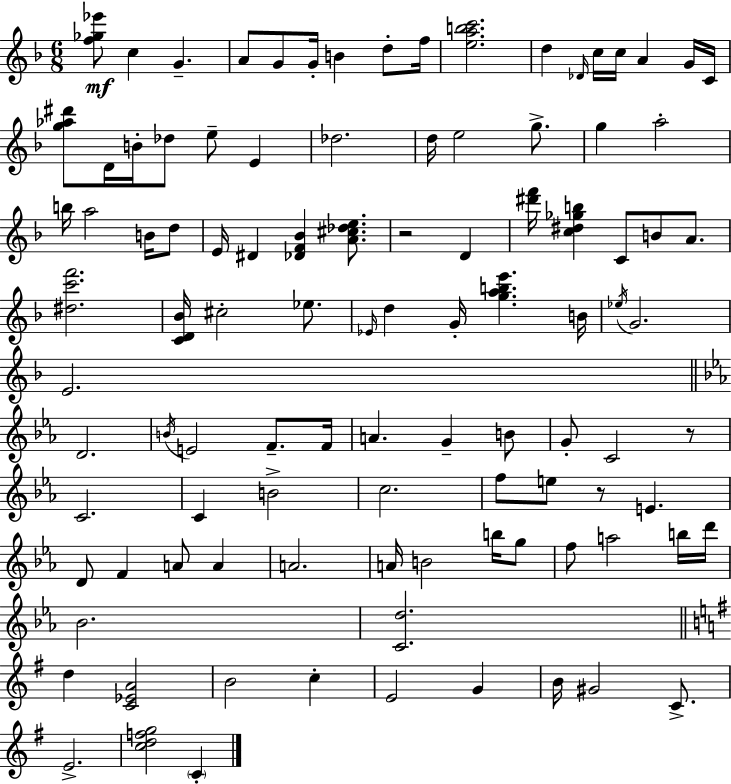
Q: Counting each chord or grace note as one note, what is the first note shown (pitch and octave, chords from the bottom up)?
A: [F5,Gb5,Eb6]